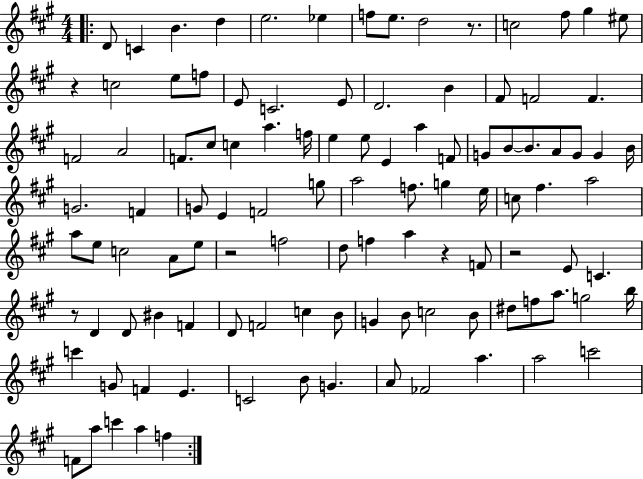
D4/e C4/q B4/q. D5/q E5/h. Eb5/q F5/e E5/e. D5/h R/e. C5/h F#5/e G#5/q E#5/e R/q C5/h E5/e F5/e E4/e C4/h. E4/e D4/h. B4/q F#4/e F4/h F4/q. F4/h A4/h F4/e. C#5/e C5/q A5/q. F5/s E5/q E5/e E4/q A5/q F4/e G4/e B4/e B4/e. A4/e G4/e G4/q B4/s G4/h. F4/q G4/e E4/q F4/h G5/e A5/h F5/e. G5/q E5/s C5/e F#5/q. A5/h A5/e E5/e C5/h A4/e E5/e R/h F5/h D5/e F5/q A5/q R/q F4/e R/h E4/e C4/q. R/e D4/q D4/e B#4/q F4/q D4/e F4/h C5/q B4/e G4/q B4/e C5/h B4/e D#5/e F5/e A5/e. G5/h B5/s C6/q G4/e F4/q E4/q. C4/h B4/e G4/q. A4/e Fb4/h A5/q. A5/h C6/h F4/e A5/e C6/q A5/q F5/q